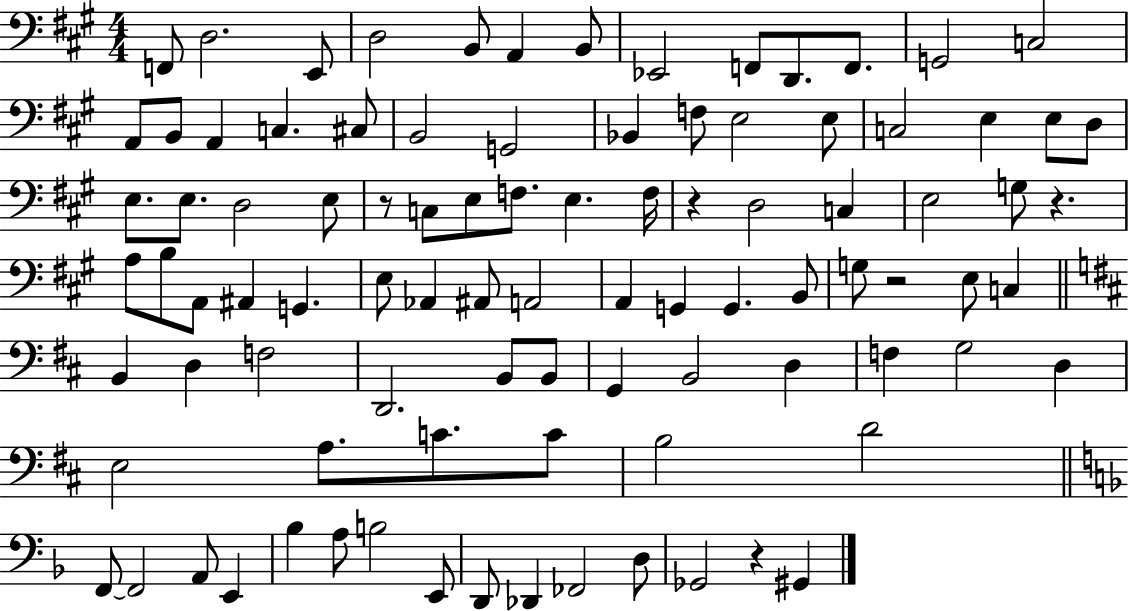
{
  \clef bass
  \numericTimeSignature
  \time 4/4
  \key a \major
  f,8 d2. e,8 | d2 b,8 a,4 b,8 | ees,2 f,8 d,8. f,8. | g,2 c2 | \break a,8 b,8 a,4 c4. cis8 | b,2 g,2 | bes,4 f8 e2 e8 | c2 e4 e8 d8 | \break e8. e8. d2 e8 | r8 c8 e8 f8. e4. f16 | r4 d2 c4 | e2 g8 r4. | \break a8 b8 a,8 ais,4 g,4. | e8 aes,4 ais,8 a,2 | a,4 g,4 g,4. b,8 | g8 r2 e8 c4 | \break \bar "||" \break \key d \major b,4 d4 f2 | d,2. b,8 b,8 | g,4 b,2 d4 | f4 g2 d4 | \break e2 a8. c'8. c'8 | b2 d'2 | \bar "||" \break \key f \major f,8~ f,2 a,8 e,4 | bes4 a8 b2 e,8 | d,8 des,4 fes,2 d8 | ges,2 r4 gis,4 | \break \bar "|."
}